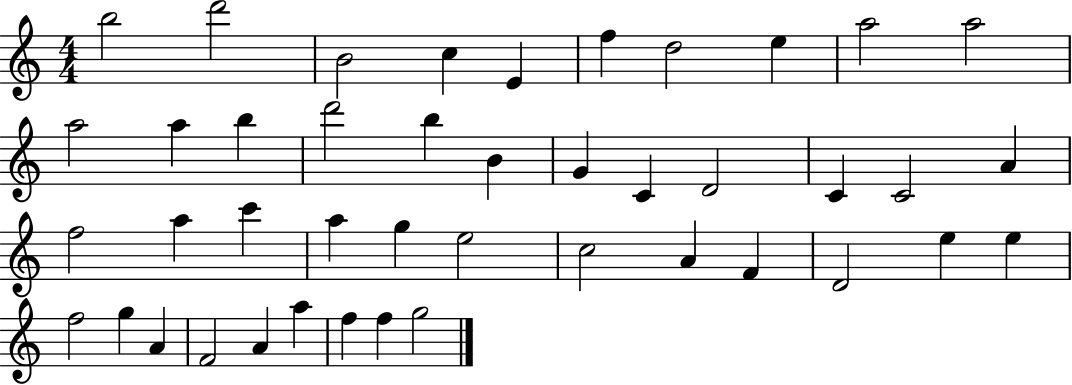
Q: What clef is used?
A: treble